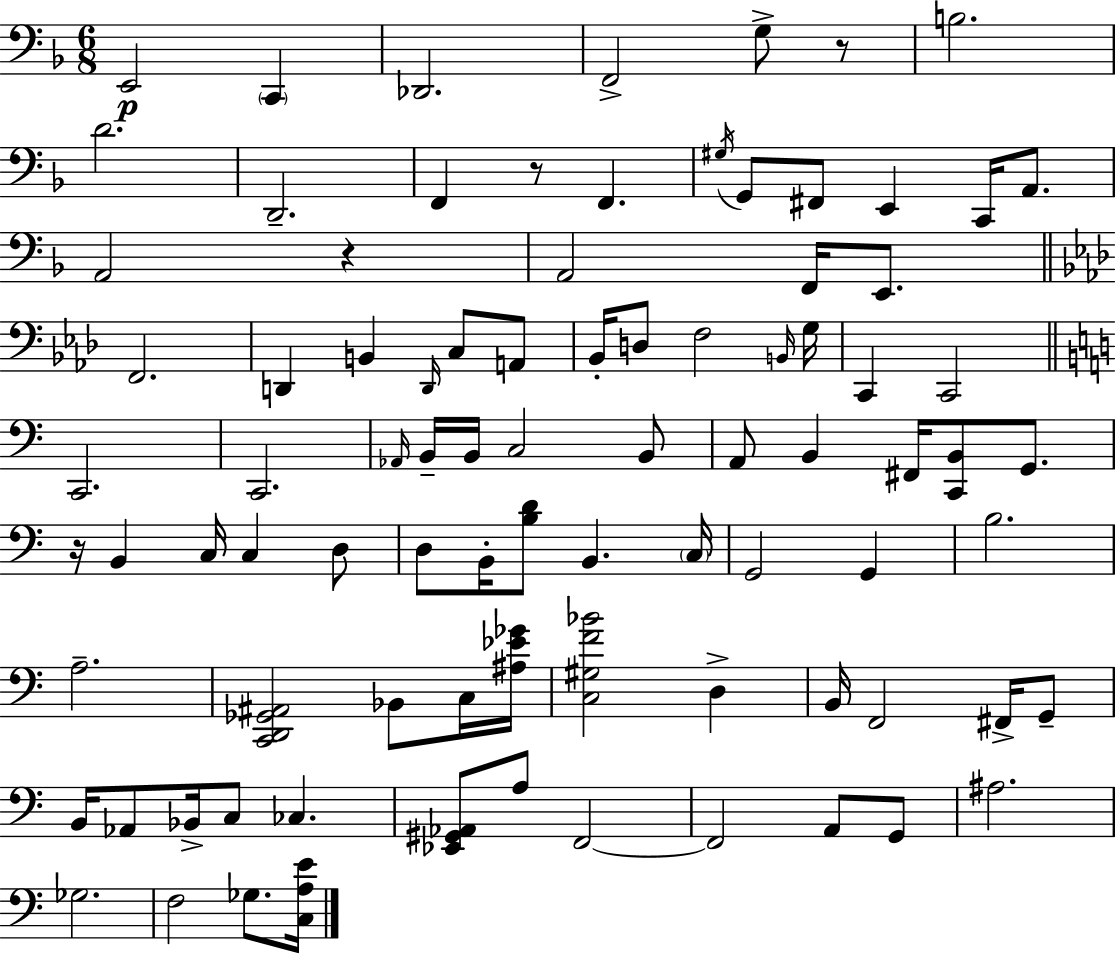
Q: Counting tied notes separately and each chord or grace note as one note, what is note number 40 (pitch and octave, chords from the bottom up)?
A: B2